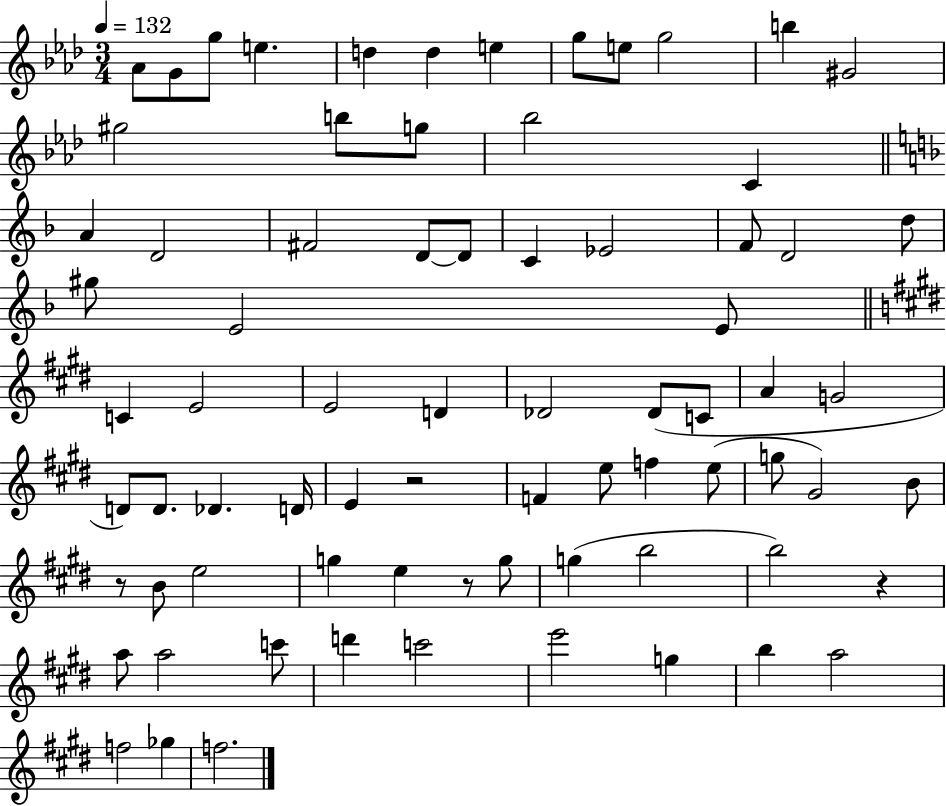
Ab4/e G4/e G5/e E5/q. D5/q D5/q E5/q G5/e E5/e G5/h B5/q G#4/h G#5/h B5/e G5/e Bb5/h C4/q A4/q D4/h F#4/h D4/e D4/e C4/q Eb4/h F4/e D4/h D5/e G#5/e E4/h E4/e C4/q E4/h E4/h D4/q Db4/h Db4/e C4/e A4/q G4/h D4/e D4/e. Db4/q. D4/s E4/q R/h F4/q E5/e F5/q E5/e G5/e G#4/h B4/e R/e B4/e E5/h G5/q E5/q R/e G5/e G5/q B5/h B5/h R/q A5/e A5/h C6/e D6/q C6/h E6/h G5/q B5/q A5/h F5/h Gb5/q F5/h.